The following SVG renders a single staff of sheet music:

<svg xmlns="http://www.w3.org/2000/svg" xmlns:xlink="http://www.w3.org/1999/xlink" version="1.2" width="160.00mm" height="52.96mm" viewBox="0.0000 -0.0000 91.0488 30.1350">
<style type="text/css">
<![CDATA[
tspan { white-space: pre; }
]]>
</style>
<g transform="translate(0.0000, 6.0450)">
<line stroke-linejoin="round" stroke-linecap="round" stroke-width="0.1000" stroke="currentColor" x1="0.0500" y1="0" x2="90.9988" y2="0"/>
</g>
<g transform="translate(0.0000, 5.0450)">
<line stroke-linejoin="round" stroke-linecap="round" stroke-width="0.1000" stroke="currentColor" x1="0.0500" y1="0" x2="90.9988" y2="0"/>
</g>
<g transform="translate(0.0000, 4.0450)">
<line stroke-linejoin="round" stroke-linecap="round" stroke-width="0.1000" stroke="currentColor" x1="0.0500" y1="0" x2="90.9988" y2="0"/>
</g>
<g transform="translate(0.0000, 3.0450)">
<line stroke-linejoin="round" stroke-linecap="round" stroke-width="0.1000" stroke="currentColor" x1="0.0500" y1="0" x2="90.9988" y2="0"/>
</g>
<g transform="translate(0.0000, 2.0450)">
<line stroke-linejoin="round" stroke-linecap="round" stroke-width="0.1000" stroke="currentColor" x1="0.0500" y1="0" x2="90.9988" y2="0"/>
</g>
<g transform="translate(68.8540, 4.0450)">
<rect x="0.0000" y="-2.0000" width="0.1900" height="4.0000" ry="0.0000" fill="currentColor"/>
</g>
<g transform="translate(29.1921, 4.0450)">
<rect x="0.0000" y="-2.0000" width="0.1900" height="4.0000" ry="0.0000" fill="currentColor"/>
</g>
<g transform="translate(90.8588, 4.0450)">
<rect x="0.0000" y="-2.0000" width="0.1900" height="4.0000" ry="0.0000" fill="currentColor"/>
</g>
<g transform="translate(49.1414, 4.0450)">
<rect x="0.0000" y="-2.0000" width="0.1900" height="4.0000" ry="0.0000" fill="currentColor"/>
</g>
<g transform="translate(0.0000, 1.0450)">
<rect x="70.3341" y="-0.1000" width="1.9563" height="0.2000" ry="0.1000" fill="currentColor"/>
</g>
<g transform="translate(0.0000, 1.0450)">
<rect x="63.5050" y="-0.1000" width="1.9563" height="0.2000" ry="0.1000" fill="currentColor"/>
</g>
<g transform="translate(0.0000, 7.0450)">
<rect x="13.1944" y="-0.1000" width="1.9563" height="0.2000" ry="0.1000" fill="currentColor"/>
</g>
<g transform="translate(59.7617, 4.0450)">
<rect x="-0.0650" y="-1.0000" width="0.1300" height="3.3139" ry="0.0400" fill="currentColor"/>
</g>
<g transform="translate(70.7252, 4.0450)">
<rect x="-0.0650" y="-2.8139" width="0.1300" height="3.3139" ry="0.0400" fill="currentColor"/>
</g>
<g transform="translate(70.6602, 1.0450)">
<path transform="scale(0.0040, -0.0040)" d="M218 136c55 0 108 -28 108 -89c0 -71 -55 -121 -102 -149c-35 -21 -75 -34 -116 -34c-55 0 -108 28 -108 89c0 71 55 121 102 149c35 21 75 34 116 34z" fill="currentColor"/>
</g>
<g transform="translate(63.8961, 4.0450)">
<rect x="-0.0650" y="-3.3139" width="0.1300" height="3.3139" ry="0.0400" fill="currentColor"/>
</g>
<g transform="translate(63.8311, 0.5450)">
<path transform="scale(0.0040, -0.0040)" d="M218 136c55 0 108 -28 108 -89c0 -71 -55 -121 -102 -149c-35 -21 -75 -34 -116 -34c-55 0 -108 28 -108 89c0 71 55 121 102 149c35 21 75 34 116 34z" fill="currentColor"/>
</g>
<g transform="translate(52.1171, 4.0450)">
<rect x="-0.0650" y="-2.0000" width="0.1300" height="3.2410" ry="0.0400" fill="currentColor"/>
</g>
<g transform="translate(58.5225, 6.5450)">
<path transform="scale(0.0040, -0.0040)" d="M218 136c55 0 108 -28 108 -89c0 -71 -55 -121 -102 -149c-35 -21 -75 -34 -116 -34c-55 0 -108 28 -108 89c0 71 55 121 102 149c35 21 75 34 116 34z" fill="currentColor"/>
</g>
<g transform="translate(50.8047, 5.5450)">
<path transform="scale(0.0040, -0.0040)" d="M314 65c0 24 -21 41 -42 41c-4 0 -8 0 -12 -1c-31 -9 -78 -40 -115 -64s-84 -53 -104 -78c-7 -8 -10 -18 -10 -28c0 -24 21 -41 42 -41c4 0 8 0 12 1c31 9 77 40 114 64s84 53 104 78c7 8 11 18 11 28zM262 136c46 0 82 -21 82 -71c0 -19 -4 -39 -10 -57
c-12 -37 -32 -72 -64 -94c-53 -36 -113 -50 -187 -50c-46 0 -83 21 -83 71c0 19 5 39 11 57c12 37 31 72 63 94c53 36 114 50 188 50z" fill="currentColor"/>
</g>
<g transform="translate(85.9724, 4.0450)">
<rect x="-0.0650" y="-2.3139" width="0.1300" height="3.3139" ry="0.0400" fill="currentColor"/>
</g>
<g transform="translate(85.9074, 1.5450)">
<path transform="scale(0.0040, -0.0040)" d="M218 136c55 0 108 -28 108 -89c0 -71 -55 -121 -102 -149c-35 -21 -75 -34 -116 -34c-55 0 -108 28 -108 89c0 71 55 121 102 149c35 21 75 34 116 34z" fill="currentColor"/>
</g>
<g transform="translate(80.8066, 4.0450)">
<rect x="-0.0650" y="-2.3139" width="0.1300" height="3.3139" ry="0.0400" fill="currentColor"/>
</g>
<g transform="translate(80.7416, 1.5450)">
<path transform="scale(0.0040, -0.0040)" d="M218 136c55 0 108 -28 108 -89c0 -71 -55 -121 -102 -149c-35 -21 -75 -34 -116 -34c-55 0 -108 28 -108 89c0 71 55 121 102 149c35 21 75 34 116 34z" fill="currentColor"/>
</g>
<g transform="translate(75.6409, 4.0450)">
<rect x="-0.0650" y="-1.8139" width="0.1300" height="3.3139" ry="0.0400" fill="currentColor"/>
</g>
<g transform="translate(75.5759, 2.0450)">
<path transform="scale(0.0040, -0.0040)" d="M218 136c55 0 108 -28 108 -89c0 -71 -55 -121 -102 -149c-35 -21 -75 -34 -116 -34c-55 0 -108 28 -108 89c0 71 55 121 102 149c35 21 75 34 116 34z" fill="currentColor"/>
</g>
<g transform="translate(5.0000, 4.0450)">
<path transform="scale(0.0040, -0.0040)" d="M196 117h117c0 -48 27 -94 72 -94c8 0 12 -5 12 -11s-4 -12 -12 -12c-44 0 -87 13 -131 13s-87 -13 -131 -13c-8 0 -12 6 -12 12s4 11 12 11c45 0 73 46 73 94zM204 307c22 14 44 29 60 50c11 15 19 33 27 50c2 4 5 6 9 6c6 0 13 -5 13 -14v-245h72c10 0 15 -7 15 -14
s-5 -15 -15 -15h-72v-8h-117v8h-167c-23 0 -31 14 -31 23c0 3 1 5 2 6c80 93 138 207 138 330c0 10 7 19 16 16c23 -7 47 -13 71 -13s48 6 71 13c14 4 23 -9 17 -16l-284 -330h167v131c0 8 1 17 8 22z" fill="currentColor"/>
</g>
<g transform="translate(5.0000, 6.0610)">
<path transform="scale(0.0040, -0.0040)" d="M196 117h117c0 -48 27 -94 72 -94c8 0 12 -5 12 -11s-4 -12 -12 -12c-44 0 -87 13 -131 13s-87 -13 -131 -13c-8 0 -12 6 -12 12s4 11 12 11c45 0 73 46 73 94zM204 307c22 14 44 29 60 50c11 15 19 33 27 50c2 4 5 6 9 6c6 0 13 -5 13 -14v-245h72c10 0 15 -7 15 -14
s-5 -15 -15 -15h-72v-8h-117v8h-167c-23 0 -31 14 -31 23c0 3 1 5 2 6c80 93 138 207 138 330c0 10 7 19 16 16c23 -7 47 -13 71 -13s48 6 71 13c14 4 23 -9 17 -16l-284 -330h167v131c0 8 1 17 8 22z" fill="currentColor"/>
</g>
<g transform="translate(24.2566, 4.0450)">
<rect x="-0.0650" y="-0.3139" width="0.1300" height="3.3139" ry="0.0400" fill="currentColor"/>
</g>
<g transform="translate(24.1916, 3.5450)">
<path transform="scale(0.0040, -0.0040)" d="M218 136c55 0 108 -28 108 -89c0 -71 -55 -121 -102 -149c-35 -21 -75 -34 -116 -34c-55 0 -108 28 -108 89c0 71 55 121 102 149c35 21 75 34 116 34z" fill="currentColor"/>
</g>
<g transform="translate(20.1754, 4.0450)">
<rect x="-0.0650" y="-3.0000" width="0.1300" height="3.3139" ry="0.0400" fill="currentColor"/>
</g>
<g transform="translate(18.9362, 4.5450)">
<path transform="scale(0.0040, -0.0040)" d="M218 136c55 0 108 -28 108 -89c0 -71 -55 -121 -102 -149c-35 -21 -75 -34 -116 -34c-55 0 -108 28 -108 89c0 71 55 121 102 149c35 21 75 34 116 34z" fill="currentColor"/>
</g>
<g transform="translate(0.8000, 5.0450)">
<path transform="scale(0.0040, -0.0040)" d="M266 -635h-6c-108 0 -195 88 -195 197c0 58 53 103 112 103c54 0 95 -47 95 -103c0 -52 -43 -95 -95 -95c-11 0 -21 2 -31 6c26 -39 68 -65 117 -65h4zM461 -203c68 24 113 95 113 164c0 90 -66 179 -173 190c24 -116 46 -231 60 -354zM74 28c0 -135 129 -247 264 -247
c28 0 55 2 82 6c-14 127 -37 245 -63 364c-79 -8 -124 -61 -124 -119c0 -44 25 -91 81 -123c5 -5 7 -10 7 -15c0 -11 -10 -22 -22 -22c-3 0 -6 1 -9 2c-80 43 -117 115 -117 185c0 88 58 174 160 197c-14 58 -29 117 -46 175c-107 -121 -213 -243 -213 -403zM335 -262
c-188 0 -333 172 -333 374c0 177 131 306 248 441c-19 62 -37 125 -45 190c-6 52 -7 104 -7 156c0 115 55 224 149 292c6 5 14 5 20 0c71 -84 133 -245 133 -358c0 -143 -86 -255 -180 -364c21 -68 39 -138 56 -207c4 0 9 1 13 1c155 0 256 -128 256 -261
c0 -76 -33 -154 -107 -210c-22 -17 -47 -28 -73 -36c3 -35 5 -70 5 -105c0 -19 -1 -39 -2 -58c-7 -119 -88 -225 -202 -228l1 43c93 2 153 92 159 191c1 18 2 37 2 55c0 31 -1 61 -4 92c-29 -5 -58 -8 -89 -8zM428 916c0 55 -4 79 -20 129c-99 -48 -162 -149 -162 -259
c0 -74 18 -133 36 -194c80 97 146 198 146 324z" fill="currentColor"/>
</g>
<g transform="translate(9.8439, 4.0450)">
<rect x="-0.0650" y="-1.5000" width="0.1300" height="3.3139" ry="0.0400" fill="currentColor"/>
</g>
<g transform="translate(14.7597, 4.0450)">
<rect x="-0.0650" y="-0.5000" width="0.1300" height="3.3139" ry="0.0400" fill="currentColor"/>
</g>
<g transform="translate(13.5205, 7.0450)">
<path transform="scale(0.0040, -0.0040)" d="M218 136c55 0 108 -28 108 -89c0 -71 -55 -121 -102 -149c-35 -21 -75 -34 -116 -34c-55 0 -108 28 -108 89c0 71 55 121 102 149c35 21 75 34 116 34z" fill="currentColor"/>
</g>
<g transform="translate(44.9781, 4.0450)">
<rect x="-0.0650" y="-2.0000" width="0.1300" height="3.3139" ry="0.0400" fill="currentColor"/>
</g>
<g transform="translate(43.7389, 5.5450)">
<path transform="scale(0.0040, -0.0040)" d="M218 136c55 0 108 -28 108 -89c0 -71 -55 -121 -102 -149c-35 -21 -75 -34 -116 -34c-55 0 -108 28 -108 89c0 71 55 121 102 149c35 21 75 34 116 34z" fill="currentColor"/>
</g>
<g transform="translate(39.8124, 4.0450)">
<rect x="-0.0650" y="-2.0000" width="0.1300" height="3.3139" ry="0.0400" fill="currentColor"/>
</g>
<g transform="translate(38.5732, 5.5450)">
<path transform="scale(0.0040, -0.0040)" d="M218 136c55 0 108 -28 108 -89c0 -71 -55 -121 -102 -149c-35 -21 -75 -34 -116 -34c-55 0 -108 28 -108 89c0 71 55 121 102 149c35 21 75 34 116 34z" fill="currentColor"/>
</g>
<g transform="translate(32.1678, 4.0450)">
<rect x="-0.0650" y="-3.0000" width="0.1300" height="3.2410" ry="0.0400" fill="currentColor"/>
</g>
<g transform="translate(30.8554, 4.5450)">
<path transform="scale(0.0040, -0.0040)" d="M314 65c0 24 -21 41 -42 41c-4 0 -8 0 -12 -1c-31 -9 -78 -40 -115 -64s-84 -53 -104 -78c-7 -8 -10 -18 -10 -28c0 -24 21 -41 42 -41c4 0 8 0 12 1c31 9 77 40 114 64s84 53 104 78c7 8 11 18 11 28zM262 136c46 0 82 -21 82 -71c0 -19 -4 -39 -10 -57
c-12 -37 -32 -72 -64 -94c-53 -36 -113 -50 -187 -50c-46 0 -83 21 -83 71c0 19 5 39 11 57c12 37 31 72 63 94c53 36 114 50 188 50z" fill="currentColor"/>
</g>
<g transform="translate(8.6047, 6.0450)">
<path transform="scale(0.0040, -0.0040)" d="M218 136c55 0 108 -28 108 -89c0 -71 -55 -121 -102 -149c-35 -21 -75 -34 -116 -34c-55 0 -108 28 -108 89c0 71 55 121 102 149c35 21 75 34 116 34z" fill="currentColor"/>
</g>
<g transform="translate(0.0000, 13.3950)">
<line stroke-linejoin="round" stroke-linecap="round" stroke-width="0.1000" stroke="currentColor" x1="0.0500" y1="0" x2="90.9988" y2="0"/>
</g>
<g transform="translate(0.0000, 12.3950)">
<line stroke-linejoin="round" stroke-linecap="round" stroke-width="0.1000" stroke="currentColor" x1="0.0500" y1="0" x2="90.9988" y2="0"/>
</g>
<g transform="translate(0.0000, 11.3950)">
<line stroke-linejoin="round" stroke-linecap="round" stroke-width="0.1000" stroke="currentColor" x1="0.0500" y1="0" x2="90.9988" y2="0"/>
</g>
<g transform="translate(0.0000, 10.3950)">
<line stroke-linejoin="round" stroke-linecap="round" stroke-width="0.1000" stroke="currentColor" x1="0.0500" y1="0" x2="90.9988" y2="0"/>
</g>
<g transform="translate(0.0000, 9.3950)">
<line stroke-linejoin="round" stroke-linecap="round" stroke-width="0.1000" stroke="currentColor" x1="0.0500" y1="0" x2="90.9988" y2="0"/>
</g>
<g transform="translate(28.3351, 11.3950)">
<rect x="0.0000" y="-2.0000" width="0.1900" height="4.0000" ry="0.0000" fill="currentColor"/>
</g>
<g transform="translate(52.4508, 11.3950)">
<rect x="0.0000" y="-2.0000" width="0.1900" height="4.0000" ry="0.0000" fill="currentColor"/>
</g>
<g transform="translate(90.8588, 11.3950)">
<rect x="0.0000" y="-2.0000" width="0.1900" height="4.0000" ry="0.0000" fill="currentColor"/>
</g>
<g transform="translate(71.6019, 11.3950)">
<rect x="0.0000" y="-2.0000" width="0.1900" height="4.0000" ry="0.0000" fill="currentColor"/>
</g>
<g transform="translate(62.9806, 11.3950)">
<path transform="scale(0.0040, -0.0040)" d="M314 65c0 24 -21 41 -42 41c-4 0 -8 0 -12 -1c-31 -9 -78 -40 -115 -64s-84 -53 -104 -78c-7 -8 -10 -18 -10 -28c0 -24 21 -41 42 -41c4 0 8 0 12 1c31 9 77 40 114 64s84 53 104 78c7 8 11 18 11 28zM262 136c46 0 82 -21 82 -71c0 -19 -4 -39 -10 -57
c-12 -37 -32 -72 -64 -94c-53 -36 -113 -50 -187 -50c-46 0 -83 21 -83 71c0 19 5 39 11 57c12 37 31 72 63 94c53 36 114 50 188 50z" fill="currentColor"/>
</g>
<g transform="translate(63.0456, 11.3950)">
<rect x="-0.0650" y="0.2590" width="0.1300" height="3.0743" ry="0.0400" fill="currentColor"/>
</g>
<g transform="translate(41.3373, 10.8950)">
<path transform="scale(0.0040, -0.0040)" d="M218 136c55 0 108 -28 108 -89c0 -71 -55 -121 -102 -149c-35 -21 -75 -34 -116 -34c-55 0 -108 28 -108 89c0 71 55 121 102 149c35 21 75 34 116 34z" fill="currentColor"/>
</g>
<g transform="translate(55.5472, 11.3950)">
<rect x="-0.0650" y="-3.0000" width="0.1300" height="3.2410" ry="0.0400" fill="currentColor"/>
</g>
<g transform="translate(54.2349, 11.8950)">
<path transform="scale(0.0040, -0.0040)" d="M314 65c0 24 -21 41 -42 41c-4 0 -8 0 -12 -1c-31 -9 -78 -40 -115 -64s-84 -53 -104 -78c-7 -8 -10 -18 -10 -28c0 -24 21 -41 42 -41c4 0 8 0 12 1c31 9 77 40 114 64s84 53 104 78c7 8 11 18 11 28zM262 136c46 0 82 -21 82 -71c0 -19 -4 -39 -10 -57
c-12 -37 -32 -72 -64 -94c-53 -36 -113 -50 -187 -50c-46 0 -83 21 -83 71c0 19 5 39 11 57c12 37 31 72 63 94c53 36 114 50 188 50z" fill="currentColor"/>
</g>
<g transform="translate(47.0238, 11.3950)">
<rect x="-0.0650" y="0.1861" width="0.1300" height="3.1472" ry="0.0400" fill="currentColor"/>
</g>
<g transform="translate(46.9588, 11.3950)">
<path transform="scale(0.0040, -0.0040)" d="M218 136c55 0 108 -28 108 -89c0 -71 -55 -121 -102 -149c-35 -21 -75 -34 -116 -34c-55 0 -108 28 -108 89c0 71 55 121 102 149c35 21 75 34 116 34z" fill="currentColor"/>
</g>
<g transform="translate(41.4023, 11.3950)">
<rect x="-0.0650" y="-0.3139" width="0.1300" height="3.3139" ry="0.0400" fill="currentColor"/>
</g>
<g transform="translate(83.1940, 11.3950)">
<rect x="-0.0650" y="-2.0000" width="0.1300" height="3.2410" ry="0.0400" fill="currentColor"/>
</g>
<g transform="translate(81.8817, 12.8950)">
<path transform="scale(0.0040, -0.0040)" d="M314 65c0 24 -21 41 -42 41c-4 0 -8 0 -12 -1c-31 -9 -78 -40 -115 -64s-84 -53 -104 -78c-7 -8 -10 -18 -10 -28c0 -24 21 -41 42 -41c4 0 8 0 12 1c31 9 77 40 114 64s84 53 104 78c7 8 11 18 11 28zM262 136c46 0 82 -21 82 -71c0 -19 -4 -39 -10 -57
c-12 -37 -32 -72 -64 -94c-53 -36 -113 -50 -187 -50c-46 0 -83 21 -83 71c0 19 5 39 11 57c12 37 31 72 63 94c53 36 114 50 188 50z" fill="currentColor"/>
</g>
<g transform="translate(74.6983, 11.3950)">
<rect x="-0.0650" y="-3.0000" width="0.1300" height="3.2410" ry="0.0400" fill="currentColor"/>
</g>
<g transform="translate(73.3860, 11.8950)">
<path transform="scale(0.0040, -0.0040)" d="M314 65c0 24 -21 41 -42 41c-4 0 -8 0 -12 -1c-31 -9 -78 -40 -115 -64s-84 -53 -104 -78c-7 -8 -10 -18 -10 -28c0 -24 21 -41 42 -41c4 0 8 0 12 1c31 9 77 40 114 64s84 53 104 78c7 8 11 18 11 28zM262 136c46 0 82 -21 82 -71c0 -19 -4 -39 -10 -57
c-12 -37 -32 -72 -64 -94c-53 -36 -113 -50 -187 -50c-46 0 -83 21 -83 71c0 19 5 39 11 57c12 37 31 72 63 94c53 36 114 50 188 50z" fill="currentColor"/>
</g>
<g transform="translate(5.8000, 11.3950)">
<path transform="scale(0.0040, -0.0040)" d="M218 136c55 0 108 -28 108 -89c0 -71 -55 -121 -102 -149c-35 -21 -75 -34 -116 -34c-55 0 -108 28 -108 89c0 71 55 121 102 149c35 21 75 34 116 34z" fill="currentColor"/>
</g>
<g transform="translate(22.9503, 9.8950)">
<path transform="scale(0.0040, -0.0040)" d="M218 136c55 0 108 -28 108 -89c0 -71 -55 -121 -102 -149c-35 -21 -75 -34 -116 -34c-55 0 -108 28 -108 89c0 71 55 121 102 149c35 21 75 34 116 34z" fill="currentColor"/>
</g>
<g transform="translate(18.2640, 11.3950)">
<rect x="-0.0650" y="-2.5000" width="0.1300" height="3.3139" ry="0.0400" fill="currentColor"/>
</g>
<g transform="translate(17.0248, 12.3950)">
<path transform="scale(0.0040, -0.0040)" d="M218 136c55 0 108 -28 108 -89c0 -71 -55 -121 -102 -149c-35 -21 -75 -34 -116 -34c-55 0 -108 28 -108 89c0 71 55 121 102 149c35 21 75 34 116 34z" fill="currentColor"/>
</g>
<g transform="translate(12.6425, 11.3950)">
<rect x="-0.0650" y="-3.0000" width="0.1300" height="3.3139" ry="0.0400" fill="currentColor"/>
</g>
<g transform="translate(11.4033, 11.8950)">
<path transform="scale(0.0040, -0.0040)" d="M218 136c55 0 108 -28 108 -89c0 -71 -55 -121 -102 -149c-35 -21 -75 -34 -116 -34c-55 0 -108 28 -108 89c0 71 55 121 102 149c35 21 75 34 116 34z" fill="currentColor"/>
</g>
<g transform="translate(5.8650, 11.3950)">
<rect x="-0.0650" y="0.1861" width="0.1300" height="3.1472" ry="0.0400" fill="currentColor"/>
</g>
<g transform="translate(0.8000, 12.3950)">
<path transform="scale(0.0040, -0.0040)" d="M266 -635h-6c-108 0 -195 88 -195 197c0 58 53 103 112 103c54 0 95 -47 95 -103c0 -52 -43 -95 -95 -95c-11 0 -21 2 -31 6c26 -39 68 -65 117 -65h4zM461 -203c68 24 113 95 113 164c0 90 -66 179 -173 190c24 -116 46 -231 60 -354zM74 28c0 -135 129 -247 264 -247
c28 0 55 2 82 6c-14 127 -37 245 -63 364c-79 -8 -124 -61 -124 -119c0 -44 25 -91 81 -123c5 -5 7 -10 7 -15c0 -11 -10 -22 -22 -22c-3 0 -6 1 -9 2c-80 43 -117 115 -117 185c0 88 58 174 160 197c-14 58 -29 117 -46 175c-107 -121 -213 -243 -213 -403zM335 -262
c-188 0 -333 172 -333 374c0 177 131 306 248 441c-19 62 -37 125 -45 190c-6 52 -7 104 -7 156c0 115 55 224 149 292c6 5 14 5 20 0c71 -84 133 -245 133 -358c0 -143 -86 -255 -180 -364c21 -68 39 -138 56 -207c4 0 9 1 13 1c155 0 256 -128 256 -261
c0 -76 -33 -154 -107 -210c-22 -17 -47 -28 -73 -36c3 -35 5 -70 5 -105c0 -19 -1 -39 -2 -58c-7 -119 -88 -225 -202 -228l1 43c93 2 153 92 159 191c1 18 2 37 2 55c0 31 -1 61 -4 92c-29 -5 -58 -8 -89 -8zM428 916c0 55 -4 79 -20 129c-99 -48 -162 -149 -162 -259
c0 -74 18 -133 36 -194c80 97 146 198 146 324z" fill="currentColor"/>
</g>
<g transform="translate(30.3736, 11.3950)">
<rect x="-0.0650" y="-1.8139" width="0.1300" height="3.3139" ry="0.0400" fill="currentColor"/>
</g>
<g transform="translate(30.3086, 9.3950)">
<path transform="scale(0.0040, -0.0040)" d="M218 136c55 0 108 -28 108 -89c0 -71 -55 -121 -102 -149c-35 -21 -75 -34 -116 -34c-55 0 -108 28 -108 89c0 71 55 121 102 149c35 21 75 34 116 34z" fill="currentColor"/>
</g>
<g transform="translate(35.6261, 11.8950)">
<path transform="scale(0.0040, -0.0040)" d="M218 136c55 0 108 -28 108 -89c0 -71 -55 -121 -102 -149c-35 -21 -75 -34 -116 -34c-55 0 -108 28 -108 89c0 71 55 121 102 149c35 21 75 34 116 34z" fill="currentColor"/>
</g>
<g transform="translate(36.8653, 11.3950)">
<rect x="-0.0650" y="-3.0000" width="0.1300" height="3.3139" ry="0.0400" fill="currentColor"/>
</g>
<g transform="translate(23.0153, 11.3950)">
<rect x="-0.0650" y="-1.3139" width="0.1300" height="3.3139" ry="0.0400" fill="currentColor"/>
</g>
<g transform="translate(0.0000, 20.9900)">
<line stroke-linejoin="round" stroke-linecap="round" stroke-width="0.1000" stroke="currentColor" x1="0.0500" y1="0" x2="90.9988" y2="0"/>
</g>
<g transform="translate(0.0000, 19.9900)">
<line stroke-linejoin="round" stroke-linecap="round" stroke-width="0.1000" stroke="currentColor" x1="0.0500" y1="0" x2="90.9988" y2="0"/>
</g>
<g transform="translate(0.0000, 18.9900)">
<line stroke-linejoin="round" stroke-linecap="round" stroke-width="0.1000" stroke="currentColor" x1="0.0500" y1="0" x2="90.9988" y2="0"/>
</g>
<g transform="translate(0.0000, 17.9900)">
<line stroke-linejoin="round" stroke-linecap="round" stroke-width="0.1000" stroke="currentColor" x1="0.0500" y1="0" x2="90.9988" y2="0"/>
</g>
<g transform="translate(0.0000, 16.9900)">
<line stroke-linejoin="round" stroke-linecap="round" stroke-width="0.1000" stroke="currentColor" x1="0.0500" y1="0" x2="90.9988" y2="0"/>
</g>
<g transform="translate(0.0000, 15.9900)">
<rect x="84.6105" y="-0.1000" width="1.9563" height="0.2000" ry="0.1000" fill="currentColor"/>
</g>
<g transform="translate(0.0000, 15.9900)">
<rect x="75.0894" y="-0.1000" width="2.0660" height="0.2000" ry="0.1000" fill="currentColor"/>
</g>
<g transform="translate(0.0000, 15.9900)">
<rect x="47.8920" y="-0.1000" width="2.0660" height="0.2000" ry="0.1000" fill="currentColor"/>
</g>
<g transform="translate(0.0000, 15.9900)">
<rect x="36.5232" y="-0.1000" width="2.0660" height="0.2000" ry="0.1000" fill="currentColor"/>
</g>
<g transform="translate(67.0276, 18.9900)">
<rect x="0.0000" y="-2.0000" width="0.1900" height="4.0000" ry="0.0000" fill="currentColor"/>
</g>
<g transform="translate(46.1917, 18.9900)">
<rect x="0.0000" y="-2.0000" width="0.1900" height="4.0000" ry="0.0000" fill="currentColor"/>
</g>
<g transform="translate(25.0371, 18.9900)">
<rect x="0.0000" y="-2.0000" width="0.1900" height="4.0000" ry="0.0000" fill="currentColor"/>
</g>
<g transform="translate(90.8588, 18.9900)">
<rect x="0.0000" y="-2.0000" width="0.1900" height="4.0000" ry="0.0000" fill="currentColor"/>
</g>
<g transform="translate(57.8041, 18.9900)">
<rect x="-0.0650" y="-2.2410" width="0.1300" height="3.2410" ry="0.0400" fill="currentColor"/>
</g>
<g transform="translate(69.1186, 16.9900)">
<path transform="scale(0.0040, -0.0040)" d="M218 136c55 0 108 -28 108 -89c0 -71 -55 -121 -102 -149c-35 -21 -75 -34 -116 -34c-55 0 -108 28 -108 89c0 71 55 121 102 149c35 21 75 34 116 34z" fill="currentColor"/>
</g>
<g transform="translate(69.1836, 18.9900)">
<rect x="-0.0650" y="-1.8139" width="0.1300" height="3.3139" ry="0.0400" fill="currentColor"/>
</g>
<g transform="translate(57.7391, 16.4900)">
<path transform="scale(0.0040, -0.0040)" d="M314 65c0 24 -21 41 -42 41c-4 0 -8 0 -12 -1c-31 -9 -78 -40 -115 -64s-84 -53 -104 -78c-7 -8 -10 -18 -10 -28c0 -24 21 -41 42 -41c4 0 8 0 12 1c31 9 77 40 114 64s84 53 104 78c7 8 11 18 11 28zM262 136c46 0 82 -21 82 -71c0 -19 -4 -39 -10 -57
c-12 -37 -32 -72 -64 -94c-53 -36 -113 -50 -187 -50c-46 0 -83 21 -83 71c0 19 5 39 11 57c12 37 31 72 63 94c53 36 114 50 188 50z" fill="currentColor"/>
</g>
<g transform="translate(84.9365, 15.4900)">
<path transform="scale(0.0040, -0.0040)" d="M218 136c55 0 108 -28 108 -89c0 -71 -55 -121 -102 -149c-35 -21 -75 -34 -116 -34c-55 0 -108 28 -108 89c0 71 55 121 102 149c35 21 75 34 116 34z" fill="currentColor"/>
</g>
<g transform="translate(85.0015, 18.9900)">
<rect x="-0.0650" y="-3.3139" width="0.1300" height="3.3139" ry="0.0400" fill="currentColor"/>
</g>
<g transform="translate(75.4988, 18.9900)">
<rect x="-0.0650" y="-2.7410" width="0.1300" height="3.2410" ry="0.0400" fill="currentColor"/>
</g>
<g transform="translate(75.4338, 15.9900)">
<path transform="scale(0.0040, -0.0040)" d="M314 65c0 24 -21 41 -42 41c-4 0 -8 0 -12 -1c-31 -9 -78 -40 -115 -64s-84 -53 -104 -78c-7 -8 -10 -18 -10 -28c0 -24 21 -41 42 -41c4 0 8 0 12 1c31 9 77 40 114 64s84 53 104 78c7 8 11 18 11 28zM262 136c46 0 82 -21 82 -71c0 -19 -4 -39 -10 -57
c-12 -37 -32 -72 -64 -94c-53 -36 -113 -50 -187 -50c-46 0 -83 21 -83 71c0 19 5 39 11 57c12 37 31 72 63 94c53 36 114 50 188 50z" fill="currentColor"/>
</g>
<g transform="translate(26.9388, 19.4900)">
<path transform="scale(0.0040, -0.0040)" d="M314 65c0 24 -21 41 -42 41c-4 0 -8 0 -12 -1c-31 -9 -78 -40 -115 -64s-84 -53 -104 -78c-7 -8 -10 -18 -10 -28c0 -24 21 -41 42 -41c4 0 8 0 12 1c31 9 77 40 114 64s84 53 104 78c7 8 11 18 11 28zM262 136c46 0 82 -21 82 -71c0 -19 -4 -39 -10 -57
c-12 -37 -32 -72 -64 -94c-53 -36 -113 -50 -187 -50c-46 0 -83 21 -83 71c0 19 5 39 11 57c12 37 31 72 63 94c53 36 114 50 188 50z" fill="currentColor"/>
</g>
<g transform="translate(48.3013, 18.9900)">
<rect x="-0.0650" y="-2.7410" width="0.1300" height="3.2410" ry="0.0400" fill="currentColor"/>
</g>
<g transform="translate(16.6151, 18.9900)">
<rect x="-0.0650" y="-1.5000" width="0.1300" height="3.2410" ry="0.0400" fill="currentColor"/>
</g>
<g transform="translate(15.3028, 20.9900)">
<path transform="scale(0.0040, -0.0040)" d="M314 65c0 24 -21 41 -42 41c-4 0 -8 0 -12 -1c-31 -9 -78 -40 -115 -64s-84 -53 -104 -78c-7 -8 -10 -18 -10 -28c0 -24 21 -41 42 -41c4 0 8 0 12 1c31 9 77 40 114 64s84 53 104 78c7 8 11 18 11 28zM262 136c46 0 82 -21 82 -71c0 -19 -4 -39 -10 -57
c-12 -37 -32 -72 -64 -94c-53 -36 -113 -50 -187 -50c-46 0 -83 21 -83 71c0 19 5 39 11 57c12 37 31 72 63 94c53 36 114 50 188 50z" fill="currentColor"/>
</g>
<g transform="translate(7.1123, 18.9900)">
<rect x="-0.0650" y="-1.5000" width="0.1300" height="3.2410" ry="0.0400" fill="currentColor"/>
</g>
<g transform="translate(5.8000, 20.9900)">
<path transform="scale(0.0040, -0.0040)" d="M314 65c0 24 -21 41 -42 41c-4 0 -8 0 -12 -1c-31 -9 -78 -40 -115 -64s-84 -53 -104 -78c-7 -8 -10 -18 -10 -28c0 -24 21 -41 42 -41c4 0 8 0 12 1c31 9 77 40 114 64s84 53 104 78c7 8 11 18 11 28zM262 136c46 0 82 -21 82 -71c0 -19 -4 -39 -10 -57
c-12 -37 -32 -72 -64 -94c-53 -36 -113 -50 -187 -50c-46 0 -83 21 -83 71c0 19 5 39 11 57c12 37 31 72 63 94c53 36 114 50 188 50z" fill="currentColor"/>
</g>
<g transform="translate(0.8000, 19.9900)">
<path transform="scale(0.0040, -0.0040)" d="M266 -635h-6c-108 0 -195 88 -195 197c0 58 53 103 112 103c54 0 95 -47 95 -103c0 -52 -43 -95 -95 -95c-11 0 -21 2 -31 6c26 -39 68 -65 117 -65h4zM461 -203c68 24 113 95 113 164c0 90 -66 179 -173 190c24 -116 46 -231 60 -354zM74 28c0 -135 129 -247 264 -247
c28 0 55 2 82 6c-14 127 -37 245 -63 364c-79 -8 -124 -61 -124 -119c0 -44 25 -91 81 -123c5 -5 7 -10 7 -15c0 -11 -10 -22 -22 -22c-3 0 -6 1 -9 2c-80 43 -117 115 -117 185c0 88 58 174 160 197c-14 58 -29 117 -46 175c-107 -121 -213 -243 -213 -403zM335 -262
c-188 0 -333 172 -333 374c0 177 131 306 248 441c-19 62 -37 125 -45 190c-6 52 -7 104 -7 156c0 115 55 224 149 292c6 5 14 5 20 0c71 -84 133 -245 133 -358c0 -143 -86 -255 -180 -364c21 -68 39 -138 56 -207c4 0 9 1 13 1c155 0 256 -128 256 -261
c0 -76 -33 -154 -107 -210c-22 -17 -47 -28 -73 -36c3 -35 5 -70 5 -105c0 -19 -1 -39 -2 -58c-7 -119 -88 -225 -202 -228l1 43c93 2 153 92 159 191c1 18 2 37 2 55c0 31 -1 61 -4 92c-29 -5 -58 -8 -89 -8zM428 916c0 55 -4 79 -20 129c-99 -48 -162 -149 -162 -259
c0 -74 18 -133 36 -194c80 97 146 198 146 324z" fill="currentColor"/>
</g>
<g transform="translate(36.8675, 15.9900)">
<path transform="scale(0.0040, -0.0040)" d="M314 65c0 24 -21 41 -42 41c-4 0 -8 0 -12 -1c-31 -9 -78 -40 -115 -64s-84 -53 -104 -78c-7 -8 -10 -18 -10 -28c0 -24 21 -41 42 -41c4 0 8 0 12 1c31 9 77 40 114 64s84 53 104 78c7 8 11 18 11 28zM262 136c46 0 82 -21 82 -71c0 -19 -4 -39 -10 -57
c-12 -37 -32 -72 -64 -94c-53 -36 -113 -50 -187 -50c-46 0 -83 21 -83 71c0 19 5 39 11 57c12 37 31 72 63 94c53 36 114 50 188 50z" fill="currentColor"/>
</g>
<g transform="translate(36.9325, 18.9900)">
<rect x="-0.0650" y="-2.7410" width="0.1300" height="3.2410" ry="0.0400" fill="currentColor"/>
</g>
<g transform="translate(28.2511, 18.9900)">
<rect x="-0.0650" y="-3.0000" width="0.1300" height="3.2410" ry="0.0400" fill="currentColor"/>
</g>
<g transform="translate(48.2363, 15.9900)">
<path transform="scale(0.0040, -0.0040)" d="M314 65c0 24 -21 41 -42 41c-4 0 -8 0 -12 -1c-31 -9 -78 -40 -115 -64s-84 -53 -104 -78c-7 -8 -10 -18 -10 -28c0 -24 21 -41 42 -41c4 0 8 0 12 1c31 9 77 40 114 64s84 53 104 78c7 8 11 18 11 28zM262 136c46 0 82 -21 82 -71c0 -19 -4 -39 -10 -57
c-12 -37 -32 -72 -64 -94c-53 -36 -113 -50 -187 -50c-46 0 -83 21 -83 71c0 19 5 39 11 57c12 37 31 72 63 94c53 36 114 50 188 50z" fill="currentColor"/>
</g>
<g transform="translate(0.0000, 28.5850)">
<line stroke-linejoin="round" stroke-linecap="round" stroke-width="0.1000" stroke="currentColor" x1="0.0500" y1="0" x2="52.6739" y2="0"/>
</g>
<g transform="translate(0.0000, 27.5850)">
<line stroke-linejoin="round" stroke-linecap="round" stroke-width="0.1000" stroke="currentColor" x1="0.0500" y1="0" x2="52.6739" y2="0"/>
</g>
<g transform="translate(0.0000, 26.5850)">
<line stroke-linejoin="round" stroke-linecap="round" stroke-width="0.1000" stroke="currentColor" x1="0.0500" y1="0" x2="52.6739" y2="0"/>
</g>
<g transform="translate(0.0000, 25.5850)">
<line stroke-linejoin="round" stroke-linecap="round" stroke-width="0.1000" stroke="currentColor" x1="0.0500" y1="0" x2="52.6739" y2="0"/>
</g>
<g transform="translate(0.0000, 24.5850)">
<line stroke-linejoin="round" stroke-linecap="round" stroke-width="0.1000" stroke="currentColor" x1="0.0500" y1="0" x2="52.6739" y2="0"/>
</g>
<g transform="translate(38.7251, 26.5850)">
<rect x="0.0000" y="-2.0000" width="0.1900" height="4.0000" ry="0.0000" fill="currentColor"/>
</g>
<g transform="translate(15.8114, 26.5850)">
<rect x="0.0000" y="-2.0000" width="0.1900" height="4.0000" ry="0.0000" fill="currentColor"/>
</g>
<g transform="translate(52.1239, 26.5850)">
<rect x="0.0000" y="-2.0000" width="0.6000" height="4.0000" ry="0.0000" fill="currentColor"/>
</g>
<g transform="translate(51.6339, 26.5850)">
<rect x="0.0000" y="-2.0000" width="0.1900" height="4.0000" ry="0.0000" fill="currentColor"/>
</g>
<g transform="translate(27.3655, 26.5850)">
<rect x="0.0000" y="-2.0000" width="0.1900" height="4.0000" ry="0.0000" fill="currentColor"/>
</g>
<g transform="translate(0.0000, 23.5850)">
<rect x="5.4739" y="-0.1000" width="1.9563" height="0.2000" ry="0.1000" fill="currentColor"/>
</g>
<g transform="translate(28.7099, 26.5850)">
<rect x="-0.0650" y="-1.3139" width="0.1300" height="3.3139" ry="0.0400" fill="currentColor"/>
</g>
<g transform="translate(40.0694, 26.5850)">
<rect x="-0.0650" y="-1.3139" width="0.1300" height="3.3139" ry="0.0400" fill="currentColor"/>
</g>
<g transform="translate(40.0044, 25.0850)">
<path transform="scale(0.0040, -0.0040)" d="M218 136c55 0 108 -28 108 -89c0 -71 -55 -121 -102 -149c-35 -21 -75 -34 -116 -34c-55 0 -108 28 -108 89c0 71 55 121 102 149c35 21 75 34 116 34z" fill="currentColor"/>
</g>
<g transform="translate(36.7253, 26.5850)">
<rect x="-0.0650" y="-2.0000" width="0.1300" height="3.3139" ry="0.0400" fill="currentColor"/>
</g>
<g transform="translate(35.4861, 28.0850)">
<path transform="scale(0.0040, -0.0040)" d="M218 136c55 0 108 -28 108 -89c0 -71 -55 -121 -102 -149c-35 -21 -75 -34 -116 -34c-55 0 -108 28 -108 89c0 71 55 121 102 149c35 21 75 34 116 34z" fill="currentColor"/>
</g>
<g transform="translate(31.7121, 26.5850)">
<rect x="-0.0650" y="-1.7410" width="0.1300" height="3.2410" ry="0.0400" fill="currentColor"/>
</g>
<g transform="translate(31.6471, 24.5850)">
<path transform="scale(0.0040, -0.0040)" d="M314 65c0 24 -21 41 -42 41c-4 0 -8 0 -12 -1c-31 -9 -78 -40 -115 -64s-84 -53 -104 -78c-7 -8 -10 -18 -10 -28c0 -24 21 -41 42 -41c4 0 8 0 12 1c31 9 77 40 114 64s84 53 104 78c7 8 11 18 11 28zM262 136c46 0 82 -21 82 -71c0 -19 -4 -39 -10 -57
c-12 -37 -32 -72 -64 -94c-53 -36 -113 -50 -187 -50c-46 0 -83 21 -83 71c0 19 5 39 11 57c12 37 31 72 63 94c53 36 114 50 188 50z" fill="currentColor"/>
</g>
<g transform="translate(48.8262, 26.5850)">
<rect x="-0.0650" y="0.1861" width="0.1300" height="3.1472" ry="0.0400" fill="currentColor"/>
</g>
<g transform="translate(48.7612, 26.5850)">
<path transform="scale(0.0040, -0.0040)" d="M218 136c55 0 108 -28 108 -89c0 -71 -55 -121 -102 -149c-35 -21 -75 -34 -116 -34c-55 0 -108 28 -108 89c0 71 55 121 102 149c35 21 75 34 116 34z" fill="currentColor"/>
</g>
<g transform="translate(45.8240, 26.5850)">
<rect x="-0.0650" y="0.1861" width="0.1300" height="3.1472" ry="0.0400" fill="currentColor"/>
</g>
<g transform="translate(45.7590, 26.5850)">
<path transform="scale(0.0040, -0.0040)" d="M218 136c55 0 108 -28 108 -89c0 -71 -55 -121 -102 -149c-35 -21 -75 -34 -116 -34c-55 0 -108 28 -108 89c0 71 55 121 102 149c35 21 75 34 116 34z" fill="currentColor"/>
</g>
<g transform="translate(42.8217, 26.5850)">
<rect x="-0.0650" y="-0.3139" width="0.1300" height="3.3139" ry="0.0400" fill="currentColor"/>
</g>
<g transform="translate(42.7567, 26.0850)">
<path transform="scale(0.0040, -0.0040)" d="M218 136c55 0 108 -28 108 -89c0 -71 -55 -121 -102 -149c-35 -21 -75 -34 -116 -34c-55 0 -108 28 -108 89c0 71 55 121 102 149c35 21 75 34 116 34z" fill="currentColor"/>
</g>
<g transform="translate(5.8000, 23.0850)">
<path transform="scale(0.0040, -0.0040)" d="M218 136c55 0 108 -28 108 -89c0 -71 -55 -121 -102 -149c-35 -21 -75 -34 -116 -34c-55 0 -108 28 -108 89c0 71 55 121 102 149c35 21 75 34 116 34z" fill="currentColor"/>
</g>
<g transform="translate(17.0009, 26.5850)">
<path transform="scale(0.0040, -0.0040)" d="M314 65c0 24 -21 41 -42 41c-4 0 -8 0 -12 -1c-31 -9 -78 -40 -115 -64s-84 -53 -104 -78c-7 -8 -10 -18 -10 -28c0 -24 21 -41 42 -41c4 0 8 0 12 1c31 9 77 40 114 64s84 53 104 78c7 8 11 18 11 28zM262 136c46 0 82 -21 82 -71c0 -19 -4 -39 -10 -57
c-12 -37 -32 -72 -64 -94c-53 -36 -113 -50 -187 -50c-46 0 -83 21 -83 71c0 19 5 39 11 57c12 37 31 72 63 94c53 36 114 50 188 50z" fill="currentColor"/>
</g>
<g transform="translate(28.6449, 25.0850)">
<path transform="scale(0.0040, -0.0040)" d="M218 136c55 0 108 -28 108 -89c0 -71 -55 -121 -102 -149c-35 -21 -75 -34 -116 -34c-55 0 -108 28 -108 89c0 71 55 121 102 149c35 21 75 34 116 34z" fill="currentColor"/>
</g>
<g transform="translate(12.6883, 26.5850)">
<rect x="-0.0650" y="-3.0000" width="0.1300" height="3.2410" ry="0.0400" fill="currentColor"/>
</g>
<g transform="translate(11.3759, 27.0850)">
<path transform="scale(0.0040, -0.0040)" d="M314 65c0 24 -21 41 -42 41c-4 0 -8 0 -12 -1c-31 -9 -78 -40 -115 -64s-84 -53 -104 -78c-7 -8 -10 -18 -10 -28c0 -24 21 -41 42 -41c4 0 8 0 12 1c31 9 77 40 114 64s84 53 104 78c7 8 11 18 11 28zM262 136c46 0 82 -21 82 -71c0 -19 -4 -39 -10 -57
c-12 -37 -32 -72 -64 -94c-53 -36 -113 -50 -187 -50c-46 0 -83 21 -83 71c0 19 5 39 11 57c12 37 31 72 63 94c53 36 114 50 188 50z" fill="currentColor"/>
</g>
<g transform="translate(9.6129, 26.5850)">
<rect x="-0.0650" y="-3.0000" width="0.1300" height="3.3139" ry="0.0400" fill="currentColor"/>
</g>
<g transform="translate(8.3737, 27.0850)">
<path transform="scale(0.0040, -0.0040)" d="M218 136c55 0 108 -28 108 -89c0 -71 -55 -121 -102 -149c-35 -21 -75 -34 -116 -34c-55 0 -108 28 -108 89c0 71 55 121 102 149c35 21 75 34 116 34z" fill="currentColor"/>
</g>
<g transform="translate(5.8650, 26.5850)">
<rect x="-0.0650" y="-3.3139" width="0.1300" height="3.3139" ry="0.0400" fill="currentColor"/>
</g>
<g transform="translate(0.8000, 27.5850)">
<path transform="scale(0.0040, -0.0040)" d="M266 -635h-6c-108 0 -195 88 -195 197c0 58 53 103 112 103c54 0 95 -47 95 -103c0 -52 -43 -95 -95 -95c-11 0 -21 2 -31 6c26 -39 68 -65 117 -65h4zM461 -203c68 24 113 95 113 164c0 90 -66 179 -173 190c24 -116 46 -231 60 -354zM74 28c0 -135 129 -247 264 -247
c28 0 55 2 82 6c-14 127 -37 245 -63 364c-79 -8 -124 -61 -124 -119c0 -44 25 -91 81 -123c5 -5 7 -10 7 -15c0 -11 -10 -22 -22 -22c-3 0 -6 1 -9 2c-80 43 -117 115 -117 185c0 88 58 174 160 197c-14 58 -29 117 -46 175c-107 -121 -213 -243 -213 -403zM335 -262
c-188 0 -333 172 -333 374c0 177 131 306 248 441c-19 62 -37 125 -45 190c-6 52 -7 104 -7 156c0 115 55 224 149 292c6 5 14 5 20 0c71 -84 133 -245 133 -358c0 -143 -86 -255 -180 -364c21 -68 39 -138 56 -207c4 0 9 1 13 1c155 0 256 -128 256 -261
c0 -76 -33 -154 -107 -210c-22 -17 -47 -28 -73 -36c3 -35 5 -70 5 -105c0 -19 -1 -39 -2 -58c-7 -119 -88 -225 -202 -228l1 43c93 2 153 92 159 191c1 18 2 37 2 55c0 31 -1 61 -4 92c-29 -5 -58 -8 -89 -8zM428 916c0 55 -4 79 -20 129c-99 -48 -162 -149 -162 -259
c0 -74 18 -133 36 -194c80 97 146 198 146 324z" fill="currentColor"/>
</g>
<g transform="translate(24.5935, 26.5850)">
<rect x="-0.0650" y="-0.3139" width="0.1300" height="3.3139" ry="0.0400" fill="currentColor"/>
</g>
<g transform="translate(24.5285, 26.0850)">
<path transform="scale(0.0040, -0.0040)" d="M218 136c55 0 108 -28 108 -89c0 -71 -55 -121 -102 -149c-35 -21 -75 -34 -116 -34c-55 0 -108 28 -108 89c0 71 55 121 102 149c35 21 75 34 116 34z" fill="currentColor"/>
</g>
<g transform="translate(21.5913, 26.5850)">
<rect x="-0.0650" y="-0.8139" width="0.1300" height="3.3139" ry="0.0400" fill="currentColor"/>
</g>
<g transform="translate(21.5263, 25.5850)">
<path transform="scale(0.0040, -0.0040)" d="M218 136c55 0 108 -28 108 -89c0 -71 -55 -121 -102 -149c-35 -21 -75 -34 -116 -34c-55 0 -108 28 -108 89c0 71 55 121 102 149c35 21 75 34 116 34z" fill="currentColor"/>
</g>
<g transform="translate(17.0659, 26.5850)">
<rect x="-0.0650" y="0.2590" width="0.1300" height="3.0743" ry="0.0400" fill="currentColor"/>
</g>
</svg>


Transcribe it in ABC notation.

X:1
T:
M:4/4
L:1/8
K:C
E2 C2 A2 c2 | A4 F2 F2 | F4 D2 b2 | a2 f2 g2 g2 |
B2 A2 G2 e2 | f2 A2 c2 B2 | A4 B4 | A4 F4 |
E4 E4 | A4 a4 | a4 g4 | f2 a4 b2 |
b2 A2 A4 | B4 d2 c2 | e2 f4 F2 | e2 c2 B2 B2 |]